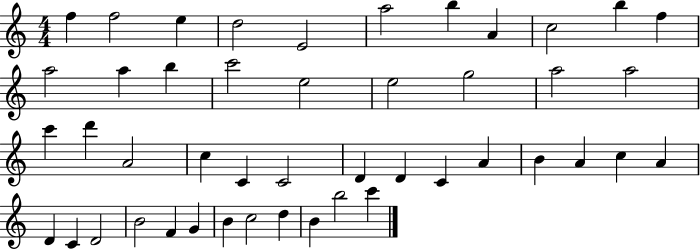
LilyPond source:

{
  \clef treble
  \numericTimeSignature
  \time 4/4
  \key c \major
  f''4 f''2 e''4 | d''2 e'2 | a''2 b''4 a'4 | c''2 b''4 f''4 | \break a''2 a''4 b''4 | c'''2 e''2 | e''2 g''2 | a''2 a''2 | \break c'''4 d'''4 a'2 | c''4 c'4 c'2 | d'4 d'4 c'4 a'4 | b'4 a'4 c''4 a'4 | \break d'4 c'4 d'2 | b'2 f'4 g'4 | b'4 c''2 d''4 | b'4 b''2 c'''4 | \break \bar "|."
}